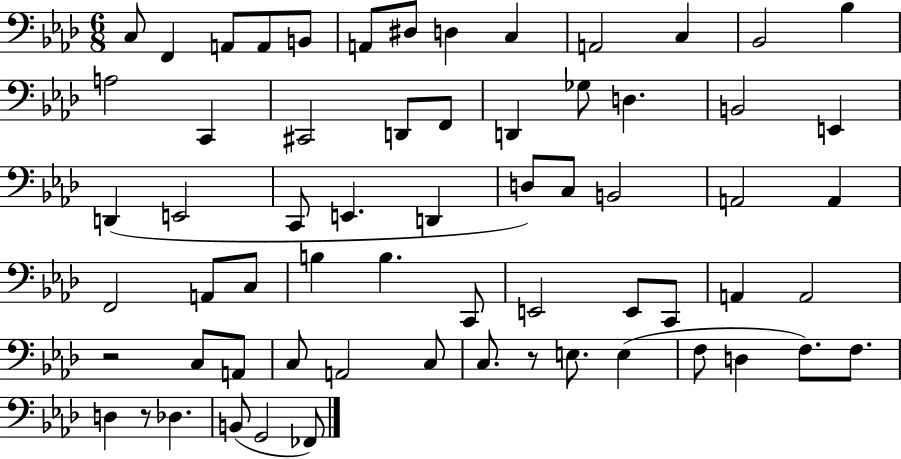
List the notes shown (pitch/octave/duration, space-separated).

C3/e F2/q A2/e A2/e B2/e A2/e D#3/e D3/q C3/q A2/h C3/q Bb2/h Bb3/q A3/h C2/q C#2/h D2/e F2/e D2/q Gb3/e D3/q. B2/h E2/q D2/q E2/h C2/e E2/q. D2/q D3/e C3/e B2/h A2/h A2/q F2/h A2/e C3/e B3/q B3/q. C2/e E2/h E2/e C2/e A2/q A2/h R/h C3/e A2/e C3/e A2/h C3/e C3/e. R/e E3/e. E3/q F3/e D3/q F3/e. F3/e. D3/q R/e Db3/q. B2/e G2/h Fb2/e